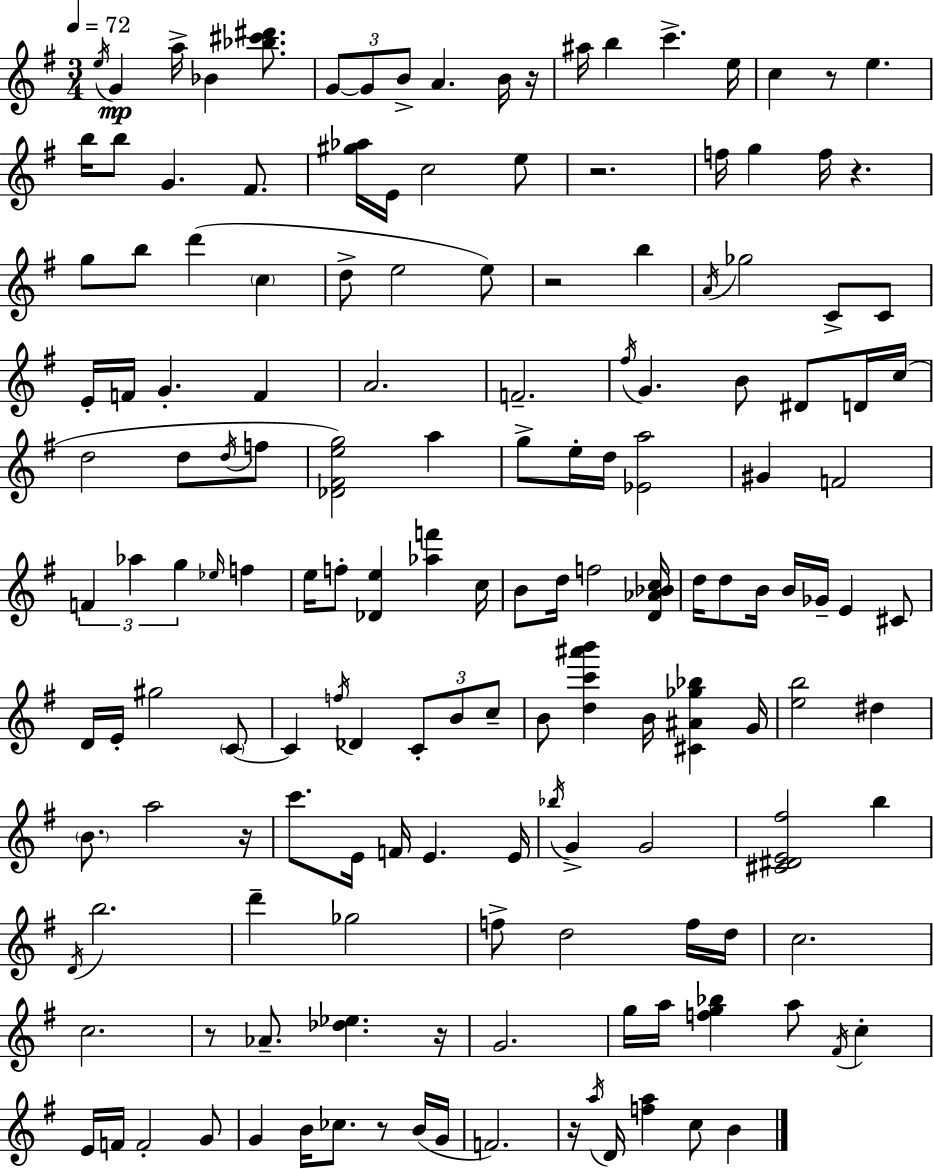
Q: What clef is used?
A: treble